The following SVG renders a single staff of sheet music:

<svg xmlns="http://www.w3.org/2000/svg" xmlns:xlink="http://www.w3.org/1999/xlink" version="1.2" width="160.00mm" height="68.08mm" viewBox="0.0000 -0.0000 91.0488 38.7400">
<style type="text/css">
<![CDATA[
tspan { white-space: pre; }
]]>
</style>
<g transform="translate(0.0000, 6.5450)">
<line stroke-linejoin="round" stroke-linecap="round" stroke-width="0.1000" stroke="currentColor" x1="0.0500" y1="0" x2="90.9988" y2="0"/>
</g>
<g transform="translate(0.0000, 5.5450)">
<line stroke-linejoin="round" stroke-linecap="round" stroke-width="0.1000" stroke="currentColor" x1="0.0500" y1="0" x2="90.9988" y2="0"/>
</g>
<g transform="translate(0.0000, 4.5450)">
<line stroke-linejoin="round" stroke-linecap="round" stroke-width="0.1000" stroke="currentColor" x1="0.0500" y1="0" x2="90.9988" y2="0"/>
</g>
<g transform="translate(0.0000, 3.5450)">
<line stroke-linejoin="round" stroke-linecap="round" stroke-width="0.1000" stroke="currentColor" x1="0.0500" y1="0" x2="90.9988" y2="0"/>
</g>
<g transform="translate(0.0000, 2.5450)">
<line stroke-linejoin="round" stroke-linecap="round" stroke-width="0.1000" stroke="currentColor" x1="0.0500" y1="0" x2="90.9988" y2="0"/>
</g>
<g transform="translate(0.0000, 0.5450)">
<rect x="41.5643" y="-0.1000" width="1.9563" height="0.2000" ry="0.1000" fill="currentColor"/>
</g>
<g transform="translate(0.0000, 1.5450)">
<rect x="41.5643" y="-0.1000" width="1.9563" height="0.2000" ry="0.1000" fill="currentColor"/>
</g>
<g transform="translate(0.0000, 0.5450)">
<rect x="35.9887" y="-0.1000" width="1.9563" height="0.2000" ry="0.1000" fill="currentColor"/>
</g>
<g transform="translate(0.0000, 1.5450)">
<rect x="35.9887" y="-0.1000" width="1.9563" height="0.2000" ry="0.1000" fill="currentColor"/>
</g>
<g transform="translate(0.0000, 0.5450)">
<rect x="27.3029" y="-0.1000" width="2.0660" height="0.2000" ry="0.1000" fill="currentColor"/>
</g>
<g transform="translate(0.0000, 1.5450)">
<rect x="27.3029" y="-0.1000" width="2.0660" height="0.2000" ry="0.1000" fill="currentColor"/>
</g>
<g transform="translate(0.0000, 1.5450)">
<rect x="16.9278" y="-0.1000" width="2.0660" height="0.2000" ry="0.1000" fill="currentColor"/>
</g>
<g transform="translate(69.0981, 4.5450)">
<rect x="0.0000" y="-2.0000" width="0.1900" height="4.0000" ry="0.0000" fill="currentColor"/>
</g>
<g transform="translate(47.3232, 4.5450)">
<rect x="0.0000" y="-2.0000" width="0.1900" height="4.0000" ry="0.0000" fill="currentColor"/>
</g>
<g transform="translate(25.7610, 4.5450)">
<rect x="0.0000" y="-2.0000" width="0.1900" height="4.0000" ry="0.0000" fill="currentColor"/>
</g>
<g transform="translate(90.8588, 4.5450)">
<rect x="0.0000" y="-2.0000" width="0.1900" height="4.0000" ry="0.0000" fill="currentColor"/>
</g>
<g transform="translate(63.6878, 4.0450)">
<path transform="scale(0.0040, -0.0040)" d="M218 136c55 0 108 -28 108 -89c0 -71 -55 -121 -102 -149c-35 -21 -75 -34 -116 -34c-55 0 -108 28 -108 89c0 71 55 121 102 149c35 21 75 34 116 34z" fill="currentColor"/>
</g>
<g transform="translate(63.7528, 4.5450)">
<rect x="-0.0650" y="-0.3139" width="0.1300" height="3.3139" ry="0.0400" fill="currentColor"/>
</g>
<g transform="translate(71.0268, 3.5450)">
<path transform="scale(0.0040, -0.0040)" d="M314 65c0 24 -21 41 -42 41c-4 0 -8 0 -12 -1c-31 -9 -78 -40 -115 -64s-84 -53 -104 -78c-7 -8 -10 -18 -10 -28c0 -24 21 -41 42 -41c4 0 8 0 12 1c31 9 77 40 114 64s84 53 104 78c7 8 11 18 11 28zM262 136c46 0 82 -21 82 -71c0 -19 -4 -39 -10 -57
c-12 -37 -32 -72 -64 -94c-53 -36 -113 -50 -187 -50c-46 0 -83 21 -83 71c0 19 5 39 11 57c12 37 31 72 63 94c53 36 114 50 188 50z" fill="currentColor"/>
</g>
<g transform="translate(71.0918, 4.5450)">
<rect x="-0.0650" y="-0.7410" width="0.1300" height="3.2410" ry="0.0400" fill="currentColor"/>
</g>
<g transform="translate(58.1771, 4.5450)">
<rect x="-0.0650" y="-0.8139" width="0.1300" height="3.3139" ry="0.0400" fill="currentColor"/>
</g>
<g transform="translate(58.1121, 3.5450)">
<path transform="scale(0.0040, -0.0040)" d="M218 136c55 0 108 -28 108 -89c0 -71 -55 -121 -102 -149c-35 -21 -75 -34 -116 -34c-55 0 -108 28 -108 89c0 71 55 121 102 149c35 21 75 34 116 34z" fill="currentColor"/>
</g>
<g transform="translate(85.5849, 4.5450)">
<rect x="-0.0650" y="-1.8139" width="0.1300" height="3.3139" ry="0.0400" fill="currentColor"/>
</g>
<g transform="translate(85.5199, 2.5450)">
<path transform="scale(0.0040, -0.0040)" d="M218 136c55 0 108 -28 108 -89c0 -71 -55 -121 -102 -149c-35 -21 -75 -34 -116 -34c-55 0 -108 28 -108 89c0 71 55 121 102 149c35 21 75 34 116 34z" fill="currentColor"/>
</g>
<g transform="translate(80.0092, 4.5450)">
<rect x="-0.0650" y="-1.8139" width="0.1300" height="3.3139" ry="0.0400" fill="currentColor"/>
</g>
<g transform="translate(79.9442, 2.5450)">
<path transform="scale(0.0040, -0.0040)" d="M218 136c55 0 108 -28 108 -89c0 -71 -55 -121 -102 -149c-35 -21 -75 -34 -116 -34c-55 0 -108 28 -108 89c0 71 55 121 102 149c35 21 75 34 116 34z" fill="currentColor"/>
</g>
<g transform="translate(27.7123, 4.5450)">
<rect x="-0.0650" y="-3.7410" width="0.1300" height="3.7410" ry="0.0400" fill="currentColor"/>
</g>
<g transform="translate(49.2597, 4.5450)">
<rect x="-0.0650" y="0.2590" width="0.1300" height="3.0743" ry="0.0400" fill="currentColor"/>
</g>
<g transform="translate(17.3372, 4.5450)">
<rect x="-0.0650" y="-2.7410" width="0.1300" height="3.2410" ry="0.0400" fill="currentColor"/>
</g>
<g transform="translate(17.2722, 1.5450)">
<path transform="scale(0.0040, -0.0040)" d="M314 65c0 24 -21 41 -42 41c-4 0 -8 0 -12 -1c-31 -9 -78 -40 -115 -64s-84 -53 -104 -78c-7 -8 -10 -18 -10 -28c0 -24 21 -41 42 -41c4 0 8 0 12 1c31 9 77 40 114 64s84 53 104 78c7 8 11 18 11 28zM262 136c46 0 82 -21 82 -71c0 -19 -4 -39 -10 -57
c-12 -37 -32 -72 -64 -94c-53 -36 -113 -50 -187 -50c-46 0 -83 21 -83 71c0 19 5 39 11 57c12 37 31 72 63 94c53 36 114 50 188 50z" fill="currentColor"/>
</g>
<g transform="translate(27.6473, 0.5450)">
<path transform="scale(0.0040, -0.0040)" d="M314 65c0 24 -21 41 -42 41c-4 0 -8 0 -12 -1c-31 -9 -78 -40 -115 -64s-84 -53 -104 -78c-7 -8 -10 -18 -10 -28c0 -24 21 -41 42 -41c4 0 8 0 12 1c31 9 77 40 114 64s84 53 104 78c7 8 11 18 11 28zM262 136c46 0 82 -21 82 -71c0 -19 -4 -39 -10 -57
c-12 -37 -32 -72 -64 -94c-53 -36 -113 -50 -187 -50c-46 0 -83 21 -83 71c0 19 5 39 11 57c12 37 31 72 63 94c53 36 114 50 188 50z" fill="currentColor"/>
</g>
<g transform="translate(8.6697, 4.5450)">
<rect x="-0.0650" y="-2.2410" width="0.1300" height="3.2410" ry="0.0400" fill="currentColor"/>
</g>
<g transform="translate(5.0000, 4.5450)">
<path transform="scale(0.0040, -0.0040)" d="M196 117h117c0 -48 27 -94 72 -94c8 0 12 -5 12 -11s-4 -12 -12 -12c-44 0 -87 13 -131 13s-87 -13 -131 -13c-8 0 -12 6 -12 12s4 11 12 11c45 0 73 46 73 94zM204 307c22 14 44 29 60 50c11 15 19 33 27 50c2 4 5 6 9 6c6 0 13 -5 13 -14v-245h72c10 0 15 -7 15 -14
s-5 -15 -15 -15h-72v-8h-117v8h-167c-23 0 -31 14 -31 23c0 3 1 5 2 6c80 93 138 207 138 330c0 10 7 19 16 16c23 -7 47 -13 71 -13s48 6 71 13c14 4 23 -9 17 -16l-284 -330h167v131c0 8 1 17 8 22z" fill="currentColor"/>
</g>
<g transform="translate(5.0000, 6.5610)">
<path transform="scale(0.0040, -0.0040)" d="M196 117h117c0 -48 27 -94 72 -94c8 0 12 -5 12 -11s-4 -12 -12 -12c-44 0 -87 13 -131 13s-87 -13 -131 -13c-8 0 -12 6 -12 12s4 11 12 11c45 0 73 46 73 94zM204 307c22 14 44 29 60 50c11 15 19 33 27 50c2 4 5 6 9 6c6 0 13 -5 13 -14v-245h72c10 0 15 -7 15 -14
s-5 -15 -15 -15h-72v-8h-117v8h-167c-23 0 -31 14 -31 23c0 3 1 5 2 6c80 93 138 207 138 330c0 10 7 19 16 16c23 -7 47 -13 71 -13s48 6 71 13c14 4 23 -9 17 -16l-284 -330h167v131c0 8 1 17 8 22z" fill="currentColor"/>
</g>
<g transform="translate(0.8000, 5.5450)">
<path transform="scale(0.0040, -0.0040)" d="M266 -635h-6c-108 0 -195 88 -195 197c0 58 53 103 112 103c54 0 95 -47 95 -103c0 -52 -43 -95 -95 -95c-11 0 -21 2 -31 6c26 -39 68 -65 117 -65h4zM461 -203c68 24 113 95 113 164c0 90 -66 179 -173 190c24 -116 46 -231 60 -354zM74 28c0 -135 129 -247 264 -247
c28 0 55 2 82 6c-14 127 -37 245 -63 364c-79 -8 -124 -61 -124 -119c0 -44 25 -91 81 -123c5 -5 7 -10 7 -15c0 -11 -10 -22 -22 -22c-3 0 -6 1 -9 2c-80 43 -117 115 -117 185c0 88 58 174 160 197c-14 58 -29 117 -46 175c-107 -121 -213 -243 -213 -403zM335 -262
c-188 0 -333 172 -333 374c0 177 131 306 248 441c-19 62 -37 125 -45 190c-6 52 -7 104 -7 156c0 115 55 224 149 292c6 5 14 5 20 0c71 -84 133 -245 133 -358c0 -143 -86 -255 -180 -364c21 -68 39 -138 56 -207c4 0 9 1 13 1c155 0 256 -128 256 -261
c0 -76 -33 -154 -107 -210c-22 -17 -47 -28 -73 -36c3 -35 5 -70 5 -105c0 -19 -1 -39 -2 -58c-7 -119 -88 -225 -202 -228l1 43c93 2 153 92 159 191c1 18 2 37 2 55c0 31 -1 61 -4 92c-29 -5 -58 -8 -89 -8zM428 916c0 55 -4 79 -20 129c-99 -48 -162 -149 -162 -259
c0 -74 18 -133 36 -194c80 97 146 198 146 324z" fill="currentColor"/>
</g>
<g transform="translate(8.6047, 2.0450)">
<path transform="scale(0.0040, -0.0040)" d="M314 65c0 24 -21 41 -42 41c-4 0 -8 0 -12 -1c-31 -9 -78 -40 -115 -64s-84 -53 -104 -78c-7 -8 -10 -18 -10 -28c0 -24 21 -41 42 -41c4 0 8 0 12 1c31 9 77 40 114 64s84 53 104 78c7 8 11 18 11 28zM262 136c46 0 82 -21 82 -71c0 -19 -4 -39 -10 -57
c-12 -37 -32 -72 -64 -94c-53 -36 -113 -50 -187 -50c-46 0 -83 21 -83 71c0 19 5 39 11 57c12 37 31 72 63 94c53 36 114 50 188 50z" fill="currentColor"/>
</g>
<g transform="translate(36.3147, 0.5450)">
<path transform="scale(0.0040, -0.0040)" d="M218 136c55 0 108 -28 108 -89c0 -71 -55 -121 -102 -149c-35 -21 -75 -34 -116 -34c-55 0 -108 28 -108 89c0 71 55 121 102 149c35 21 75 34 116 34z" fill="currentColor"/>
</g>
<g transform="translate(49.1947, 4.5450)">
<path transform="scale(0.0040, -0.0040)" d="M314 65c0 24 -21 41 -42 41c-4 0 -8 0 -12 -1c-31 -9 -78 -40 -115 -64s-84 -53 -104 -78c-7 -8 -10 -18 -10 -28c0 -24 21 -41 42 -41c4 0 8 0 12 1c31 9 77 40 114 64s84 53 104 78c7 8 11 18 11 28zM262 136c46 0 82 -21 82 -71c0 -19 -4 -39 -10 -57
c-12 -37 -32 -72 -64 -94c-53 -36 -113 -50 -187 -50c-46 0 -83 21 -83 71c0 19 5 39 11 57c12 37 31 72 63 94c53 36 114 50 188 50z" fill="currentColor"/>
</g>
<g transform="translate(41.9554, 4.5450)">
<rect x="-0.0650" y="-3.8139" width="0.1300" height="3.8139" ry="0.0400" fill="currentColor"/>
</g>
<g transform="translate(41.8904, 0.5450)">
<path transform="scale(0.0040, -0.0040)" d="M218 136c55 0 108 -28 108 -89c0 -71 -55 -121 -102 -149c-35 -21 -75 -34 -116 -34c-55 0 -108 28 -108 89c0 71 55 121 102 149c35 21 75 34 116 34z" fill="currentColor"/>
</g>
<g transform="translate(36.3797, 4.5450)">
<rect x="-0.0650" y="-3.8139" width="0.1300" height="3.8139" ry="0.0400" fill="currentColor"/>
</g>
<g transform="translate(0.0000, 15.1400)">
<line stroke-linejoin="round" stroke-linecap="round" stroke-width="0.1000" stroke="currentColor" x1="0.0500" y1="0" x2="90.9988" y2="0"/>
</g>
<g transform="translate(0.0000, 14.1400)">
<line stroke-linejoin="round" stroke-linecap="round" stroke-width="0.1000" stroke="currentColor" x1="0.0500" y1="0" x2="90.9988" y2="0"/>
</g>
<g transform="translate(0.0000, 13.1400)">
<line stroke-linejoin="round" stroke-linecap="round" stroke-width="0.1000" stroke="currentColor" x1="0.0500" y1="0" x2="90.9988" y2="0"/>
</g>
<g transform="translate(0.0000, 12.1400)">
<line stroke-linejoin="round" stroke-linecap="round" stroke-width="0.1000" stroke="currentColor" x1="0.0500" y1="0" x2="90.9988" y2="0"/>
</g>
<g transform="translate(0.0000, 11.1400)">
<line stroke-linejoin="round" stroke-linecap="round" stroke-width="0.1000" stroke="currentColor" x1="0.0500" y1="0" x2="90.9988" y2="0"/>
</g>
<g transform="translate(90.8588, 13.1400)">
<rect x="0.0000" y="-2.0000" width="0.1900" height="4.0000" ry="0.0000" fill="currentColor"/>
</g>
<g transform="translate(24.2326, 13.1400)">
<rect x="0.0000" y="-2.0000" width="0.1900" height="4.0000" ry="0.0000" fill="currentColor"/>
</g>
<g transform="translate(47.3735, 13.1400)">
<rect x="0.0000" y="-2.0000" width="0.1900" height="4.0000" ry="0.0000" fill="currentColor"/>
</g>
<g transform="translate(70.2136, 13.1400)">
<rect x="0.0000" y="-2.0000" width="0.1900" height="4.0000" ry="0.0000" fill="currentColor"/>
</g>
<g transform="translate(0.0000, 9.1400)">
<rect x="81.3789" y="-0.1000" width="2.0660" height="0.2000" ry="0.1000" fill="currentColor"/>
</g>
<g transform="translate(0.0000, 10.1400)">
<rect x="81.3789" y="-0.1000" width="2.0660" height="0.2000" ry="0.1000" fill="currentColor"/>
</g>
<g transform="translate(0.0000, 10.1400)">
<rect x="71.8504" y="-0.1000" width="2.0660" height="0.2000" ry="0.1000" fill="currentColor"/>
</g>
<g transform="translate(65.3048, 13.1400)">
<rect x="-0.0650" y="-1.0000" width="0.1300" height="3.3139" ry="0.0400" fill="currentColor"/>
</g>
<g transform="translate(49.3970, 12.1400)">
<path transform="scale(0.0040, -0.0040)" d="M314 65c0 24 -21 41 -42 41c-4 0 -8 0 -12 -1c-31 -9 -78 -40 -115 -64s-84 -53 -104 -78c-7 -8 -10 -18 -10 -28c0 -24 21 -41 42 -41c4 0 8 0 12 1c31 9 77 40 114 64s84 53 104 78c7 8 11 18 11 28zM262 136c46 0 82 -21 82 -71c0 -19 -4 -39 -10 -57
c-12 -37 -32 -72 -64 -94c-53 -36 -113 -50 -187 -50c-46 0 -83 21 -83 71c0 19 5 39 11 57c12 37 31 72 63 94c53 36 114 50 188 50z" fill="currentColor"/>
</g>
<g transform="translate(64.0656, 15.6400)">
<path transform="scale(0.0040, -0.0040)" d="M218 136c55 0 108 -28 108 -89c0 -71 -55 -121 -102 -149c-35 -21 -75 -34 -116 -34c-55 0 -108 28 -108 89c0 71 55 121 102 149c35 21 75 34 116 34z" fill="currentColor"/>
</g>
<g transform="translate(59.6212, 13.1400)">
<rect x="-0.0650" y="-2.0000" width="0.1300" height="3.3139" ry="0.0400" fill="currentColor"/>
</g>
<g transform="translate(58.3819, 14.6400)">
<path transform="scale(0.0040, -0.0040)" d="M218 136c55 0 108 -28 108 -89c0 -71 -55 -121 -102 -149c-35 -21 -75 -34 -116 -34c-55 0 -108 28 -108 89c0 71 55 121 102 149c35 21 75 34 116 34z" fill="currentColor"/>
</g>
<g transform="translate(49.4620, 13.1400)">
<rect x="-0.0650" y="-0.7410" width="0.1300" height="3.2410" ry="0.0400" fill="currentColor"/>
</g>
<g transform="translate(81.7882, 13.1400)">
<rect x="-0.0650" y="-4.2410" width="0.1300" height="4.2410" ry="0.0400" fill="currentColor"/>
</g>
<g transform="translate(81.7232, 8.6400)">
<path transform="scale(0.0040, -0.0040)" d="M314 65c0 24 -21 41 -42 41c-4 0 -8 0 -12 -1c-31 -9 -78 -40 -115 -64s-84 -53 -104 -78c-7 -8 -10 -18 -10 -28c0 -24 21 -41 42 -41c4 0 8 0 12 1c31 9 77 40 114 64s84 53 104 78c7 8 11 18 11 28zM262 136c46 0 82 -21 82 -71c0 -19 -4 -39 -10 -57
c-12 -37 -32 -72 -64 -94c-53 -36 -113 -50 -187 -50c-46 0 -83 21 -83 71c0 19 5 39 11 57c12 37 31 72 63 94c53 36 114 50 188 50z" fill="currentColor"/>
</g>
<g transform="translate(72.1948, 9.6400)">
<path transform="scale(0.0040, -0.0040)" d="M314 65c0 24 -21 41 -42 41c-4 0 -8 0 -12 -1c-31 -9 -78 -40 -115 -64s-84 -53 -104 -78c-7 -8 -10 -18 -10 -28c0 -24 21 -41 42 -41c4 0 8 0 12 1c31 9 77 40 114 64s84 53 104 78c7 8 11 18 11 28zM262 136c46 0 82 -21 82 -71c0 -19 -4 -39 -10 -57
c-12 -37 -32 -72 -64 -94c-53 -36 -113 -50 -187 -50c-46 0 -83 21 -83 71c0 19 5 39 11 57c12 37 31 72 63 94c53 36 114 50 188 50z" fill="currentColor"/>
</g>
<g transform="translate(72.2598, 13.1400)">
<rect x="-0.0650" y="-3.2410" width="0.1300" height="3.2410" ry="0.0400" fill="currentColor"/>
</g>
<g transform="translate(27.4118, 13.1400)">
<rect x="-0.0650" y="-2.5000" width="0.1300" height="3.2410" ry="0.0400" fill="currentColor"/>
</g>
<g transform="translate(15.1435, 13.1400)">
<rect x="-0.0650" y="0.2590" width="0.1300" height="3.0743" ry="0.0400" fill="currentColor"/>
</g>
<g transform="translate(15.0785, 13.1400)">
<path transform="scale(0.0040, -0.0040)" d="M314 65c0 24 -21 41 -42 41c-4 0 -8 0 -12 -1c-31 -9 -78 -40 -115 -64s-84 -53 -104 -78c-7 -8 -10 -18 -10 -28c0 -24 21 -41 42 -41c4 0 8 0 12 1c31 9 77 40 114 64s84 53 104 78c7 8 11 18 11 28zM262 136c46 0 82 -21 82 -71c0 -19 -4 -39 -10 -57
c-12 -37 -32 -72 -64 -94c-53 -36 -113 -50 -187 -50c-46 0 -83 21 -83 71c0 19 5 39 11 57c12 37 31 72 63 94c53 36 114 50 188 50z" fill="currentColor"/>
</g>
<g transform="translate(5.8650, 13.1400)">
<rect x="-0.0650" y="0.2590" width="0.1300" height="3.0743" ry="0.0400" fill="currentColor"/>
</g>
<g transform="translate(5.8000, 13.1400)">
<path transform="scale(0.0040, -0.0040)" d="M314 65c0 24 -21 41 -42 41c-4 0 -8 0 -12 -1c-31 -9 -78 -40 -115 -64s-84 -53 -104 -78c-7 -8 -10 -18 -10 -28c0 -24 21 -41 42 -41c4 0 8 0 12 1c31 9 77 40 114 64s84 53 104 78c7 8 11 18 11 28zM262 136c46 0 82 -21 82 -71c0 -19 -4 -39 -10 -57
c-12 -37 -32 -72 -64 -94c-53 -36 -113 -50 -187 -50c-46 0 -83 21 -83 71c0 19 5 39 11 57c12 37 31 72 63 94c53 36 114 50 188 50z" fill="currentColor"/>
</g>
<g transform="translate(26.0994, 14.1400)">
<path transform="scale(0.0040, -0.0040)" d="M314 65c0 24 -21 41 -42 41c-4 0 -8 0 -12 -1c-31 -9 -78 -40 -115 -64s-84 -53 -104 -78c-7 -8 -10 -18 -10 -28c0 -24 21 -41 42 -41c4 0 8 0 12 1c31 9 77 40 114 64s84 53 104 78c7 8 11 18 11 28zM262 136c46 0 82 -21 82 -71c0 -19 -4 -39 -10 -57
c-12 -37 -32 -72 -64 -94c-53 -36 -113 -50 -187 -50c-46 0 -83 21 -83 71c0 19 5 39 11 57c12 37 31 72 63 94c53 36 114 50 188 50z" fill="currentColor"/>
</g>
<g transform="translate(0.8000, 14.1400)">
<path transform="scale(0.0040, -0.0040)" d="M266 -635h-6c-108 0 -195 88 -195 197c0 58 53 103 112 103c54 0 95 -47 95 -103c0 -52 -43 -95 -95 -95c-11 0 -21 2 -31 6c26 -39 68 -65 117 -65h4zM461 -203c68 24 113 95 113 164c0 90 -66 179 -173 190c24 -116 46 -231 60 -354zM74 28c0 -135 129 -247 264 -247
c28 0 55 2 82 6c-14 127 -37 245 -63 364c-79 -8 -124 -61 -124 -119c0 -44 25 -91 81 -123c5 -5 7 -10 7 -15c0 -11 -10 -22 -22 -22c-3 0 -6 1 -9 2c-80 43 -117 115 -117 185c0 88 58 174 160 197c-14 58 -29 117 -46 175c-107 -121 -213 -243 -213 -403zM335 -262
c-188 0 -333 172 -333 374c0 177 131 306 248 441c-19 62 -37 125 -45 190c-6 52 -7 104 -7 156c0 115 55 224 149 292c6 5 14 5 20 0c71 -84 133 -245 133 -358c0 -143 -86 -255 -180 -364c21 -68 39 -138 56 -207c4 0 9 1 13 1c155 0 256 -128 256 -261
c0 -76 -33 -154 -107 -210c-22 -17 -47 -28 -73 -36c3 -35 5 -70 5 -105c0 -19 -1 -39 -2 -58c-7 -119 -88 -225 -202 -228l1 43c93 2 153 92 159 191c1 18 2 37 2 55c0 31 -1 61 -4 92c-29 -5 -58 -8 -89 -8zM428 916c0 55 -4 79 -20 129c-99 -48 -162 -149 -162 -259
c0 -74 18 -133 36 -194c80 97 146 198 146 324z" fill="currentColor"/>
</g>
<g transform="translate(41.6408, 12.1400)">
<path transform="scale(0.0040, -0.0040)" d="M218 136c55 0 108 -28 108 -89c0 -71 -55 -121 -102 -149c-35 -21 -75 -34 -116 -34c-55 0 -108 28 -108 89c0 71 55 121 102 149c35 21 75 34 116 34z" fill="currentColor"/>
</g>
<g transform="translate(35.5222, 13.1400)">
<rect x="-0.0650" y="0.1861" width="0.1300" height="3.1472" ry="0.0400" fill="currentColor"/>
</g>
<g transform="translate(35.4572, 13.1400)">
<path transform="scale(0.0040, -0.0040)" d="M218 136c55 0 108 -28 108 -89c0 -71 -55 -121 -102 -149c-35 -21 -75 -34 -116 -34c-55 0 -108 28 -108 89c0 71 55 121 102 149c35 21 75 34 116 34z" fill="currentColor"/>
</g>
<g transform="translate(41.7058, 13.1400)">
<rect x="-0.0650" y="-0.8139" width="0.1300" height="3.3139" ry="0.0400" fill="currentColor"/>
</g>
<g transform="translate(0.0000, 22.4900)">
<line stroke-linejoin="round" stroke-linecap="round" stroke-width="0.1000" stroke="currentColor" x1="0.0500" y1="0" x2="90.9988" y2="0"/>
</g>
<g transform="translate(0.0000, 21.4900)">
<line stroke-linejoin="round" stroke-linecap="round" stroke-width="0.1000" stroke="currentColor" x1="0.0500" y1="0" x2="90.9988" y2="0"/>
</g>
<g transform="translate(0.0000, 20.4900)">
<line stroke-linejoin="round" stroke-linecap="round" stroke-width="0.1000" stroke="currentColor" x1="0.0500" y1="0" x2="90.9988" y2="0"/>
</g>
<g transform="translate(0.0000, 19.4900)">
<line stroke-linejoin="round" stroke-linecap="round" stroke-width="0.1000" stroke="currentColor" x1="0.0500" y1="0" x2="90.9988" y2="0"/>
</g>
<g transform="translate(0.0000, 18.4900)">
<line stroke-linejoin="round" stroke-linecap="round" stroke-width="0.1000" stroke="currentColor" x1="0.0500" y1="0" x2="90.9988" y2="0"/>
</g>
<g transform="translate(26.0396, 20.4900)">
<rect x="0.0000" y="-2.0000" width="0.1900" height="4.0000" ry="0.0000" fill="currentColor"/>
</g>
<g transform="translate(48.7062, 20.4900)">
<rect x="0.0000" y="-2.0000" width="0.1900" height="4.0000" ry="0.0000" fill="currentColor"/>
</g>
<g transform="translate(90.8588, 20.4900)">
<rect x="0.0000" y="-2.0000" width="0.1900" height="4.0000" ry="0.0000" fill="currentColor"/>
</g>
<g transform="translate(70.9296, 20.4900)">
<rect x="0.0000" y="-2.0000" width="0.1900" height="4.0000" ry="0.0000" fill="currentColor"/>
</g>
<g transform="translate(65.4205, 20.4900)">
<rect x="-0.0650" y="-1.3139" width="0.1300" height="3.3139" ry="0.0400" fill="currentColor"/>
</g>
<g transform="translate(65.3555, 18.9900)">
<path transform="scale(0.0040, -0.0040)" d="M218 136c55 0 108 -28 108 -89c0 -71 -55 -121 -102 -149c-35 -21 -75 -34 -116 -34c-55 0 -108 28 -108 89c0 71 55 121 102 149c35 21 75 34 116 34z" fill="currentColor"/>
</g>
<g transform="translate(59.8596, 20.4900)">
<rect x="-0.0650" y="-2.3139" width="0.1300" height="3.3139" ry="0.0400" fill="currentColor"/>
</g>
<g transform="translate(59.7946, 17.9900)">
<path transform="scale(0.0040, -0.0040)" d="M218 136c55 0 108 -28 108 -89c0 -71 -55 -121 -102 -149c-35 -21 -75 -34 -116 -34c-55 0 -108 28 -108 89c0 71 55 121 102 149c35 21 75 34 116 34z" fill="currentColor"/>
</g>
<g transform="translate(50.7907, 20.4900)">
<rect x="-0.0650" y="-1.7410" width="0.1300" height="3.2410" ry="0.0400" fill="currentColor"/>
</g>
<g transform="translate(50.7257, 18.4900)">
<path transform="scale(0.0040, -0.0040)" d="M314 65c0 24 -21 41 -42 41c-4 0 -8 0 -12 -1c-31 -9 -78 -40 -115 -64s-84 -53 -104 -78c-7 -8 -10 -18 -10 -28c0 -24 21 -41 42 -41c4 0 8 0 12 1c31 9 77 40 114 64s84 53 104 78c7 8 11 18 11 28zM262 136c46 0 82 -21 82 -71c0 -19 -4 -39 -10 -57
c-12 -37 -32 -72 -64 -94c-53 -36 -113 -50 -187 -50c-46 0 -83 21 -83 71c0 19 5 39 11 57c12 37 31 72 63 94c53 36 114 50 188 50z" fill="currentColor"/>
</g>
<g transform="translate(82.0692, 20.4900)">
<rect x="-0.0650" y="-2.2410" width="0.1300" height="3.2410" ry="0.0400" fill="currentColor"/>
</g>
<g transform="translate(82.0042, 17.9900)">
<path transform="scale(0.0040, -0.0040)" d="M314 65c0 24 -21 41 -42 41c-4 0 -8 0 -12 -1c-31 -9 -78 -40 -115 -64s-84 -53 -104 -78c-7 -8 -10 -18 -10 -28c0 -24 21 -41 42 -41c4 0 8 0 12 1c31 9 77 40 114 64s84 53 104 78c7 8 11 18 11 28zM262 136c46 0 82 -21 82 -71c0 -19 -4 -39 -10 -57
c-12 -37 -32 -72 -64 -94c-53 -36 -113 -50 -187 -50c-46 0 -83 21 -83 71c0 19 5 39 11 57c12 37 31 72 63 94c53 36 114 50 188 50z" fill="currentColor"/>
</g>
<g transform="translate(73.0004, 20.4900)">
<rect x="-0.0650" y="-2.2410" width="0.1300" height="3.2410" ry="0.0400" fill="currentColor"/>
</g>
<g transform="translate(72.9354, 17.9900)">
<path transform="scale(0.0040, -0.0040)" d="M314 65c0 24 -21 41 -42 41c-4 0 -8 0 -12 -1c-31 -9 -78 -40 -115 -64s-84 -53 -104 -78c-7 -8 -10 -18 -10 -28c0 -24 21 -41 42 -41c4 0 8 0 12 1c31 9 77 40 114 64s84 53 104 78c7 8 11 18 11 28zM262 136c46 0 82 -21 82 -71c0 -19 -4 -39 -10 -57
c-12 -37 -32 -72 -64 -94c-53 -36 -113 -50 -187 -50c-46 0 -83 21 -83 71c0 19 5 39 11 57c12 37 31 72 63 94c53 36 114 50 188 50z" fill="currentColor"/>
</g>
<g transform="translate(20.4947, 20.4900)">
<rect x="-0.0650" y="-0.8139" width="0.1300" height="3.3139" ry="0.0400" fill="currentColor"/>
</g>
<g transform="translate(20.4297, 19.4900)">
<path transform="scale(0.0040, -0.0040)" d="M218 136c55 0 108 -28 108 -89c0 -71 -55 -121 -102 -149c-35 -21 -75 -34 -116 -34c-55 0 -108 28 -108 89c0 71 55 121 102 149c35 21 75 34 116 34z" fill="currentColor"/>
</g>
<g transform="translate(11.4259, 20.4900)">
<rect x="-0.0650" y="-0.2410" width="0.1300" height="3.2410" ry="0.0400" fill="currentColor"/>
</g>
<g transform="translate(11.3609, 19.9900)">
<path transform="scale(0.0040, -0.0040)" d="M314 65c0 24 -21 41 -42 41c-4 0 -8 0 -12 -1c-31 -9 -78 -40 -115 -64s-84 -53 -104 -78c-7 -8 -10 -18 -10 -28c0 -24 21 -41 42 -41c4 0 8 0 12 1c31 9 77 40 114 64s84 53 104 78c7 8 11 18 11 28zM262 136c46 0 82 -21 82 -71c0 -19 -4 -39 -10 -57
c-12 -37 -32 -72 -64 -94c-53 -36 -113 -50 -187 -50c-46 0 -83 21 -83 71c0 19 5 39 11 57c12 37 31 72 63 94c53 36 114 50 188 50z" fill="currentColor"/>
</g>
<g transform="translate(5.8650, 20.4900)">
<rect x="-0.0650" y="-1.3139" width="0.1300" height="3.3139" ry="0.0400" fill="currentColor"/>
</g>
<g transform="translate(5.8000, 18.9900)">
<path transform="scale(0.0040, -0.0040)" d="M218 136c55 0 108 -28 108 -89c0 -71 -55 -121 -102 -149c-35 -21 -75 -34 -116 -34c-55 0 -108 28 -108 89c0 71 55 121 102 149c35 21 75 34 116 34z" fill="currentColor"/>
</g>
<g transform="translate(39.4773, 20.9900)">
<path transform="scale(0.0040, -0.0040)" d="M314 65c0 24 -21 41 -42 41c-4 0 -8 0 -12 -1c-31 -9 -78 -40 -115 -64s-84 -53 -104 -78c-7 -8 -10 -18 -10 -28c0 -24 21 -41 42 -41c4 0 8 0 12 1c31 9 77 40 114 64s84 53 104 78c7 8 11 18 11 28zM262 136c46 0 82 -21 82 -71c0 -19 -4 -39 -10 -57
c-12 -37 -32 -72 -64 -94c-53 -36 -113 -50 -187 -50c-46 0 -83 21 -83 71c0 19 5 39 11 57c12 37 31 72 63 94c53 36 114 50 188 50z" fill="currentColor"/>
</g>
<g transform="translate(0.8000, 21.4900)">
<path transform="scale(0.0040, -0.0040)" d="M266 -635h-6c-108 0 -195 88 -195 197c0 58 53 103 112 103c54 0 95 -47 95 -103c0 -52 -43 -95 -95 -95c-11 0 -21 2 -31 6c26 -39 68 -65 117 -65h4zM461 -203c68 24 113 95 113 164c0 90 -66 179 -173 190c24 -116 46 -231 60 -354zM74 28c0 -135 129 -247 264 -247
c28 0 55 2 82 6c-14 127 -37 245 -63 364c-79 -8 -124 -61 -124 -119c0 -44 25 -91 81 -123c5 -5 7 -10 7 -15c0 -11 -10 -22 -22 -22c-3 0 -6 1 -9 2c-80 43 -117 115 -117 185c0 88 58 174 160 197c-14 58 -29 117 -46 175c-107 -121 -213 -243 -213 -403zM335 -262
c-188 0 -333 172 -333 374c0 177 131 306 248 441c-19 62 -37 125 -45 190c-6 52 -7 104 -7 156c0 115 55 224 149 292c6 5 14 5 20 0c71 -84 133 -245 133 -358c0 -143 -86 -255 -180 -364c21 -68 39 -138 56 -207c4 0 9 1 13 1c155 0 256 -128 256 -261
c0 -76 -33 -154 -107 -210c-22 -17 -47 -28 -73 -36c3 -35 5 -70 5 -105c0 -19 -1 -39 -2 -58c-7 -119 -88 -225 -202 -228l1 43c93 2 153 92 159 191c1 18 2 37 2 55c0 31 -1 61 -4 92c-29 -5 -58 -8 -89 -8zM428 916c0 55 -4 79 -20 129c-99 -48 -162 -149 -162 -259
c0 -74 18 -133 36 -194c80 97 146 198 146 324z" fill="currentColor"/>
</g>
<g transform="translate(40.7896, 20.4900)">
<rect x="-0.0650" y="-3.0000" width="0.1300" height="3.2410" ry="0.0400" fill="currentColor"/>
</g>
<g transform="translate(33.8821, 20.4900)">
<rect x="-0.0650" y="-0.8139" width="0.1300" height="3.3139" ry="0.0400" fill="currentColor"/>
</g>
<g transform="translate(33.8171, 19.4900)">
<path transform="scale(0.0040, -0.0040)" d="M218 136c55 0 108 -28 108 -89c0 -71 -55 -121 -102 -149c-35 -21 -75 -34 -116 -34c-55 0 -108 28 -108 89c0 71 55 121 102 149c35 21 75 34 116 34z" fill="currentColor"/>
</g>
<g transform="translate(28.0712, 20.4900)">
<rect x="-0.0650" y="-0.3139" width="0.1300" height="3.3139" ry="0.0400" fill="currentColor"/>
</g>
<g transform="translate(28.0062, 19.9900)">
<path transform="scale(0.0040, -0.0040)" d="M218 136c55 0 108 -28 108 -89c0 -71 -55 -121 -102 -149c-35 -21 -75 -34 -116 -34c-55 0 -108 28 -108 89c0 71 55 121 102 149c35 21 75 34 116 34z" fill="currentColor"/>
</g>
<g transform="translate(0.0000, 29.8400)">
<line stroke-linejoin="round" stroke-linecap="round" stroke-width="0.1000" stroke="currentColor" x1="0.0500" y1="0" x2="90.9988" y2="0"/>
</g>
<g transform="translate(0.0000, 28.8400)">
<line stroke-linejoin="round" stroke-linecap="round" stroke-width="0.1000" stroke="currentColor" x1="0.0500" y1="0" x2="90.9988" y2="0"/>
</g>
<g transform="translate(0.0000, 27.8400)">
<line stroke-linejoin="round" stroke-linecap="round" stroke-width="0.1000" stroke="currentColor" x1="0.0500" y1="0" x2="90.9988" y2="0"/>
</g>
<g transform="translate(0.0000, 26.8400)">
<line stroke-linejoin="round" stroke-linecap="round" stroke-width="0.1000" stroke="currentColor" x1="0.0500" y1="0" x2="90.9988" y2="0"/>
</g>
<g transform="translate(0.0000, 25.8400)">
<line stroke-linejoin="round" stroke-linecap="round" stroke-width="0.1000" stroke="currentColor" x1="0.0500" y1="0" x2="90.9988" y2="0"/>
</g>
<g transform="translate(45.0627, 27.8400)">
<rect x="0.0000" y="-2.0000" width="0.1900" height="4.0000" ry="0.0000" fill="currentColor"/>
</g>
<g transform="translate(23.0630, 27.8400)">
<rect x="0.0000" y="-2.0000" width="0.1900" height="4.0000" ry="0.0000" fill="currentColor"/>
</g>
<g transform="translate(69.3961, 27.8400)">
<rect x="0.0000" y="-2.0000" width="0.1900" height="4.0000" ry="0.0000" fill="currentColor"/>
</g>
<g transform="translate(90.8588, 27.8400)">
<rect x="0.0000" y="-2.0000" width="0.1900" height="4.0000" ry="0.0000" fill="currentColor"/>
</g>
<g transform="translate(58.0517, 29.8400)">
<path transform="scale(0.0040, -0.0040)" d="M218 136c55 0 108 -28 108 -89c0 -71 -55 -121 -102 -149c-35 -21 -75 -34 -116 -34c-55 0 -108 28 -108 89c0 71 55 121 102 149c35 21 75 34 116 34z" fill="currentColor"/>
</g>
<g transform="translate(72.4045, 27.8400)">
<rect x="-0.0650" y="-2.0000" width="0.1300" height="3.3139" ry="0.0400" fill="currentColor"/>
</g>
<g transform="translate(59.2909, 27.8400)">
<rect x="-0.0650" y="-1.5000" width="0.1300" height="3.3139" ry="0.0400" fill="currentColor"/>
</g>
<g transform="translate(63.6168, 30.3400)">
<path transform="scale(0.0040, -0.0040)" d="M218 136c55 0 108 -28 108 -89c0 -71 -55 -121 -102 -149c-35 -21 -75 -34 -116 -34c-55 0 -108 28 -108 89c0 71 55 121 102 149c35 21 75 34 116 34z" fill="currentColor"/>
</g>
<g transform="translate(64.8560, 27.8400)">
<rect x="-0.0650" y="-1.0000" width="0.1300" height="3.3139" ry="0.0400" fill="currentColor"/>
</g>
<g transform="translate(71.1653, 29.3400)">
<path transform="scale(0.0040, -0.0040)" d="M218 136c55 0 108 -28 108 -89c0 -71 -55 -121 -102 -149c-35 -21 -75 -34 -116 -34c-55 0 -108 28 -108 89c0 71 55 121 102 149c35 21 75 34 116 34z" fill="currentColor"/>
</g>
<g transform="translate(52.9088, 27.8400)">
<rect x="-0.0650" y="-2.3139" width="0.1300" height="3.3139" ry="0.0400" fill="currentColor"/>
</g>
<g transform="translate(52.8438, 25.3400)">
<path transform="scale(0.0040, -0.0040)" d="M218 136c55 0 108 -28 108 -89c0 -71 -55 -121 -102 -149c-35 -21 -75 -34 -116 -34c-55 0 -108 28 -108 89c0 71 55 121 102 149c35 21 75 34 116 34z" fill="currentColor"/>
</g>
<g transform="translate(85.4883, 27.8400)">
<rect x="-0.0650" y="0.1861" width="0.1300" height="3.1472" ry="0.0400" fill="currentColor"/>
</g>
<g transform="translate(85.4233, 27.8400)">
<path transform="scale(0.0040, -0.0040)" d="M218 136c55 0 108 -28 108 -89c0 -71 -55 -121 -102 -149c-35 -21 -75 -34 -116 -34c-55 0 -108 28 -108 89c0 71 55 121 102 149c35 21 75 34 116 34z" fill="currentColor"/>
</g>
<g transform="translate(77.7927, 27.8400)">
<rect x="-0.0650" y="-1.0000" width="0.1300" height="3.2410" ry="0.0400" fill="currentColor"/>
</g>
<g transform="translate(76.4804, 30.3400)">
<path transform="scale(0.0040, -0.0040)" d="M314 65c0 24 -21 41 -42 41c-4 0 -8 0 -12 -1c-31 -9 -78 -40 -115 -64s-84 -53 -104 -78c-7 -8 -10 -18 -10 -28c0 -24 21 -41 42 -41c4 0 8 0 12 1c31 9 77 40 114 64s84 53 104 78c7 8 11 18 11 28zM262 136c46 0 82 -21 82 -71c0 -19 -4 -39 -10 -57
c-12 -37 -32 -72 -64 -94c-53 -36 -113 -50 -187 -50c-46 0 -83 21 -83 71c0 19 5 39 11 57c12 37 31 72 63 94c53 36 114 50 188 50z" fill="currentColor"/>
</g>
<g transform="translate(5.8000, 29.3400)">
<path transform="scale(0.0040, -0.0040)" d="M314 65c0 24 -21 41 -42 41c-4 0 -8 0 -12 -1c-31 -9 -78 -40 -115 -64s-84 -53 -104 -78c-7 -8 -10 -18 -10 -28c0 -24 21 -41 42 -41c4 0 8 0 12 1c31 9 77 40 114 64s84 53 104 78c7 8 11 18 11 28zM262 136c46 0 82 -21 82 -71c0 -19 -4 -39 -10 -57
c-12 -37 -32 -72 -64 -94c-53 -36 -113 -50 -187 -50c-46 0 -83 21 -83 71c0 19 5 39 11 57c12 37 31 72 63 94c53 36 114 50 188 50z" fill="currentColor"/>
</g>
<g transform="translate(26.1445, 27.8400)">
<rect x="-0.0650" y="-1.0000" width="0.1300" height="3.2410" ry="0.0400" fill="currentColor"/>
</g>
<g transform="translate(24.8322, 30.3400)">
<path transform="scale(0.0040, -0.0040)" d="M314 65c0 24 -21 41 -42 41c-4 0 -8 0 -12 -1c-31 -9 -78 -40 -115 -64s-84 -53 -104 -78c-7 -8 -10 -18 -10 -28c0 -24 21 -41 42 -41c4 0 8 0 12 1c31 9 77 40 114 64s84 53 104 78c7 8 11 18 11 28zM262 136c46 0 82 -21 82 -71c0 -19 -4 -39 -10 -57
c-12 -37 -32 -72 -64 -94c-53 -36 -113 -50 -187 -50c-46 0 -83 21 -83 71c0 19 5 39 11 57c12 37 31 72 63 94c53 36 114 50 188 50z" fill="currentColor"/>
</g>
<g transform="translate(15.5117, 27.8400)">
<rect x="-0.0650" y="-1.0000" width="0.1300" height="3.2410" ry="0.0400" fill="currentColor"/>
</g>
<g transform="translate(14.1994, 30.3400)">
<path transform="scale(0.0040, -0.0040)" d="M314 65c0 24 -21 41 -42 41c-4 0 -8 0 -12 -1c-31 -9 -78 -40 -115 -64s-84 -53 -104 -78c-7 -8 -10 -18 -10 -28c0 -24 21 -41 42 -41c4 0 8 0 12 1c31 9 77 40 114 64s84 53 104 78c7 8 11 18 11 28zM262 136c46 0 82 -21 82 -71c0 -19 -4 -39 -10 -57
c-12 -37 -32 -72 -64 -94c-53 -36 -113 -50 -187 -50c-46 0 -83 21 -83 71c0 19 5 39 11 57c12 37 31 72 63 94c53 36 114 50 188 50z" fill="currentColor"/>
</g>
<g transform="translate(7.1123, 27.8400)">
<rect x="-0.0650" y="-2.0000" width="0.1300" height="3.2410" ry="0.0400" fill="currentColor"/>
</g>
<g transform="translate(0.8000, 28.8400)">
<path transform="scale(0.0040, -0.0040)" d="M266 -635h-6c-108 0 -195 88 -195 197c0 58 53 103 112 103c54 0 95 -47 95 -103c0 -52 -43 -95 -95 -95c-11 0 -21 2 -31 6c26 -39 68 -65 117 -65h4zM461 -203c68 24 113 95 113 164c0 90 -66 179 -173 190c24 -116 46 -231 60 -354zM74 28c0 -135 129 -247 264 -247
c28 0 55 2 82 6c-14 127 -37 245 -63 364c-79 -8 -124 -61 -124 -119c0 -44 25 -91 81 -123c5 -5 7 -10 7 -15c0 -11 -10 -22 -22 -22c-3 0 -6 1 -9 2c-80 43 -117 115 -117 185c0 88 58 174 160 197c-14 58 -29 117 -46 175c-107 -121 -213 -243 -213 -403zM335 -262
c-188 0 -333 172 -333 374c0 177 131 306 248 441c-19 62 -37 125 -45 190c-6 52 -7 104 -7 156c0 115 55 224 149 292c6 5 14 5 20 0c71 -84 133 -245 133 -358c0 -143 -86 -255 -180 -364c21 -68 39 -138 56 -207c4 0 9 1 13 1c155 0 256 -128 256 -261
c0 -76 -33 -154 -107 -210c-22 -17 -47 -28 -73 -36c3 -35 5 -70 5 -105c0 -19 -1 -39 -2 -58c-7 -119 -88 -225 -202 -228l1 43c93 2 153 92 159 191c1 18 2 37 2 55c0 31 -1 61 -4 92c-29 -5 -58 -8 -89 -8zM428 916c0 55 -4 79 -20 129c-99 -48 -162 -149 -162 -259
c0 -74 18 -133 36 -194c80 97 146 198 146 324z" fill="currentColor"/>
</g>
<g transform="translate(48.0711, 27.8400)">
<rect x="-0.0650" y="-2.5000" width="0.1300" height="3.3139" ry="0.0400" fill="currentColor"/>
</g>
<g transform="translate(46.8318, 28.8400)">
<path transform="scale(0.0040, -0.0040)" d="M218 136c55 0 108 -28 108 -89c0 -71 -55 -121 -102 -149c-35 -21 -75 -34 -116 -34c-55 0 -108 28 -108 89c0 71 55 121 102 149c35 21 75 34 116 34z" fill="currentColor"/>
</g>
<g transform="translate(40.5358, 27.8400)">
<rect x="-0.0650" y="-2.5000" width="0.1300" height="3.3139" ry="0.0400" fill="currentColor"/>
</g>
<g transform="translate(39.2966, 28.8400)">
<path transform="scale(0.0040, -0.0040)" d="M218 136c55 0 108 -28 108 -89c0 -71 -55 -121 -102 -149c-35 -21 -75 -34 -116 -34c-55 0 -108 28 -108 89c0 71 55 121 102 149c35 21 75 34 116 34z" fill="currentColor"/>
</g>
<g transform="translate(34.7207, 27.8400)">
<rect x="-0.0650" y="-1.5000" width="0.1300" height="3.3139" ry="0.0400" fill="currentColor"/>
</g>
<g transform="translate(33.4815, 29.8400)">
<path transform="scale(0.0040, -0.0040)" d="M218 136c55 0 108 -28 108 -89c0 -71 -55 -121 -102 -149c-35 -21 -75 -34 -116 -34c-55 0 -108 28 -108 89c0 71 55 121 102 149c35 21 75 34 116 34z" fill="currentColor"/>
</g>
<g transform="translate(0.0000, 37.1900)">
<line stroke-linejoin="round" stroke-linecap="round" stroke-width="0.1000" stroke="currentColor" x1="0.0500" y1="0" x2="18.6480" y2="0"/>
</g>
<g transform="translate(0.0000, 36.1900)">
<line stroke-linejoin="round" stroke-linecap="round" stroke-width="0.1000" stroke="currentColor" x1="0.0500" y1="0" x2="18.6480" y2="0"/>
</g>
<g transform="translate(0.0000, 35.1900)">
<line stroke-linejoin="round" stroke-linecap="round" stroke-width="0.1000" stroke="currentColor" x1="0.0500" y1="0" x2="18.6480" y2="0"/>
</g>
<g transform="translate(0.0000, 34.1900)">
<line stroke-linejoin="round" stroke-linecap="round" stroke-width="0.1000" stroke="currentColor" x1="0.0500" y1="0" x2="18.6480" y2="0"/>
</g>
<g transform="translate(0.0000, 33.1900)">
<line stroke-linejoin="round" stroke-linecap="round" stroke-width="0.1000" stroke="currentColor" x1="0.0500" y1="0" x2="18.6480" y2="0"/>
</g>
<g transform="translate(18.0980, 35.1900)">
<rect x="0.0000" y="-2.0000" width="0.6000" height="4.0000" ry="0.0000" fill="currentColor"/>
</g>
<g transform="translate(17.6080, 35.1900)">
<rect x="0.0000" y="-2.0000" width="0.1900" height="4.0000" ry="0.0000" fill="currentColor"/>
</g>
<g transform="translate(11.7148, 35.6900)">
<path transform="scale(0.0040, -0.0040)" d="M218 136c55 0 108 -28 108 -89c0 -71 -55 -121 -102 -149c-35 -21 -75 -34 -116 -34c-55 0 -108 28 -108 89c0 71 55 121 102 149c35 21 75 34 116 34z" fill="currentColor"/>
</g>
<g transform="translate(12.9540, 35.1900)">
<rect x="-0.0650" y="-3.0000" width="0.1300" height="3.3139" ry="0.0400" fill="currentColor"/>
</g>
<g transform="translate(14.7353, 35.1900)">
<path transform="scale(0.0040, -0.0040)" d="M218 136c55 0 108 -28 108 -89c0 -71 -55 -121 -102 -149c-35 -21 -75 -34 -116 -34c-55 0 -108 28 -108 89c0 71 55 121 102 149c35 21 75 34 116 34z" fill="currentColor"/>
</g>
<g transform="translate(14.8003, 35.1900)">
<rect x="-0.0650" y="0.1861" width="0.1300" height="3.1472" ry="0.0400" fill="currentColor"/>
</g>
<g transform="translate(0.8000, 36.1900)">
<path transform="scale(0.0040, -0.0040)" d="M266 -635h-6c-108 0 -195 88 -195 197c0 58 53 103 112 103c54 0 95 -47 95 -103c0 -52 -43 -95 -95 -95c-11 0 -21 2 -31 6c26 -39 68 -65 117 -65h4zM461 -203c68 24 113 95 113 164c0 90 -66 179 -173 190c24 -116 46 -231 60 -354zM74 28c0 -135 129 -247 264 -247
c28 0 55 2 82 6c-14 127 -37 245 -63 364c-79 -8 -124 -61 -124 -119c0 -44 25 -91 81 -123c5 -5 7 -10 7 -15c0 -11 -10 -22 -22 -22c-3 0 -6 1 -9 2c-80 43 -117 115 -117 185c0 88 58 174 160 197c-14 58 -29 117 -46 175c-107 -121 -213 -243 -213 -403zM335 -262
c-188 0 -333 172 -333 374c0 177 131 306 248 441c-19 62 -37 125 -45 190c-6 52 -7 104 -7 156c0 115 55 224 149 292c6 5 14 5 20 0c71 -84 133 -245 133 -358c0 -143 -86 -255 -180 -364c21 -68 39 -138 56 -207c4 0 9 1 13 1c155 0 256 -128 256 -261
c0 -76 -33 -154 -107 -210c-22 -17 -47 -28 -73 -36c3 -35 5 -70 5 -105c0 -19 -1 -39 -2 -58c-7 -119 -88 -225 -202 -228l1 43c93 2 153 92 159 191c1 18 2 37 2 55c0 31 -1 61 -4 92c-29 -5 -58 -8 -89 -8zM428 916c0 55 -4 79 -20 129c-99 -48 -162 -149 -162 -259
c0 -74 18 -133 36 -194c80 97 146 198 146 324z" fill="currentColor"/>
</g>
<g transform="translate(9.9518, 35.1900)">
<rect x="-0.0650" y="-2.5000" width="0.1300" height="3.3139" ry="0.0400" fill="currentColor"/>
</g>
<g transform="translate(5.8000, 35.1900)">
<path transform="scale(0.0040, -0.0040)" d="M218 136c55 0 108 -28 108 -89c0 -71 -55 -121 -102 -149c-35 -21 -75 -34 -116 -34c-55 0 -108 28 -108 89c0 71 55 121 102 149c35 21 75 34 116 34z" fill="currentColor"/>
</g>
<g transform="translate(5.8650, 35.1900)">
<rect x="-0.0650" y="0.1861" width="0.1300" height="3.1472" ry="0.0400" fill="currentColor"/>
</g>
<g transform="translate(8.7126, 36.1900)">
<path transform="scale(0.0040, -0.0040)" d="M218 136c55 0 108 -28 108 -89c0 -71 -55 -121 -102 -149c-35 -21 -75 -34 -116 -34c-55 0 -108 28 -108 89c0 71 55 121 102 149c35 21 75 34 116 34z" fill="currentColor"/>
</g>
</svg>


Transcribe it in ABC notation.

X:1
T:
M:4/4
L:1/8
K:C
g4 a4 | c'4 c'2 c'2 | B4 d2 c2 | d4 f2 f2 |
B4 B4 | G4 B2 d2 | d4 F2 D2 | b4 d'4 |
e2 c4 d2 | c2 d2 A4 | f4 g2 e2 | g4 g4 |
F4 D4 | D4 E2 G2 | G2 g2 E2 D2 | F2 D4 B2 |
B2 G2 A2 B2 |]